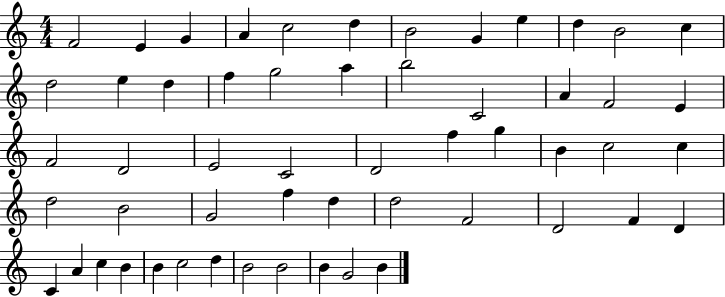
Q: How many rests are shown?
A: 0